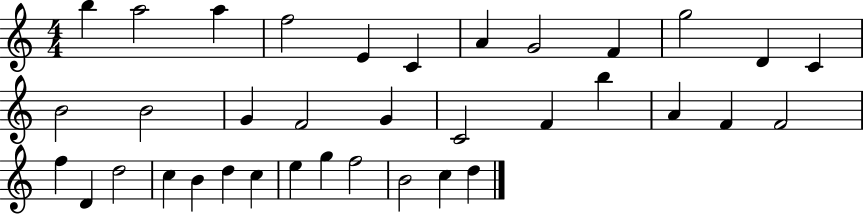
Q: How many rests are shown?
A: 0